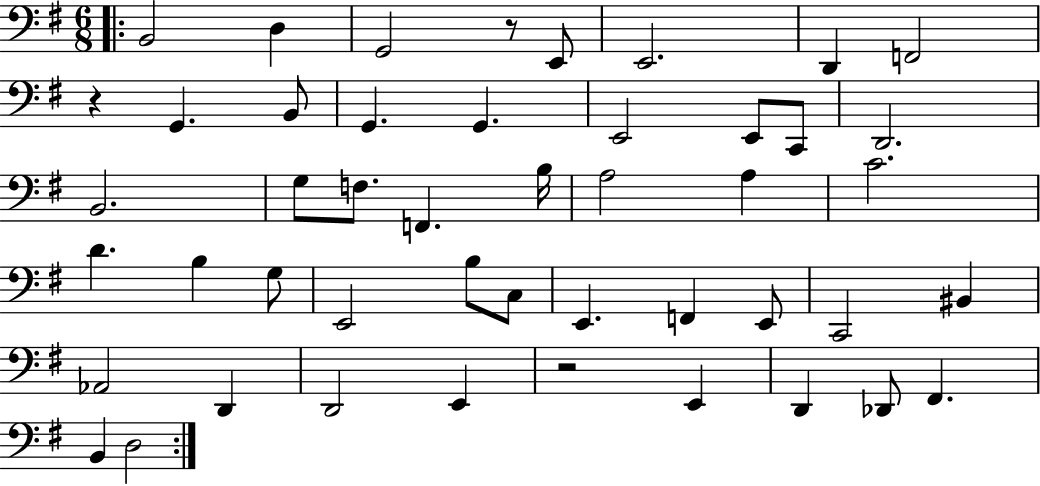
{
  \clef bass
  \numericTimeSignature
  \time 6/8
  \key g \major
  \repeat volta 2 { \bar ".|:" b,2 d4 | g,2 r8 e,8 | e,2. | d,4 f,2 | \break r4 g,4. b,8 | g,4. g,4. | e,2 e,8 c,8 | d,2. | \break b,2. | g8 f8. f,4. b16 | a2 a4 | c'2. | \break d'4. b4 g8 | e,2 b8 c8 | e,4. f,4 e,8 | c,2 bis,4 | \break aes,2 d,4 | d,2 e,4 | r2 e,4 | d,4 des,8 fis,4. | \break b,4 d2 | }
}